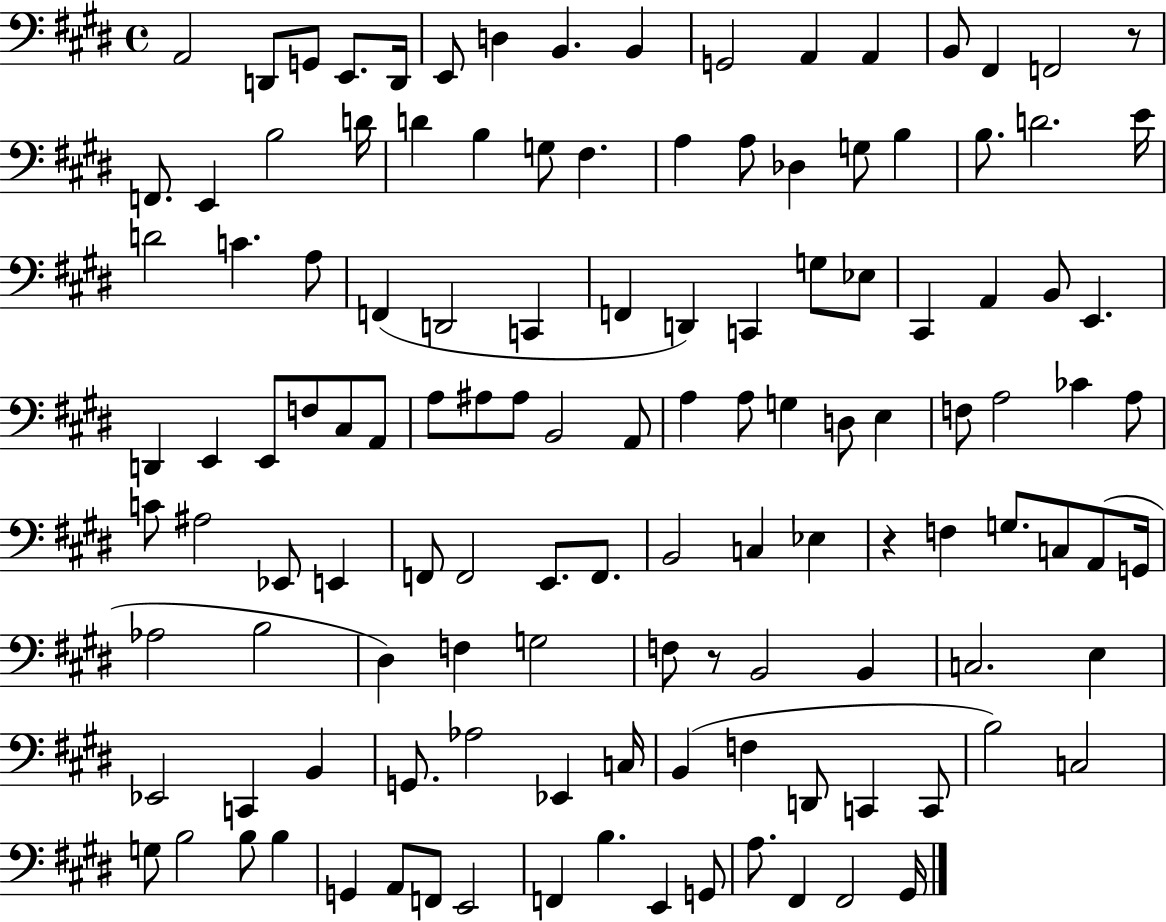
A2/h D2/e G2/e E2/e. D2/s E2/e D3/q B2/q. B2/q G2/h A2/q A2/q B2/e F#2/q F2/h R/e F2/e. E2/q B3/h D4/s D4/q B3/q G3/e F#3/q. A3/q A3/e Db3/q G3/e B3/q B3/e. D4/h. E4/s D4/h C4/q. A3/e F2/q D2/h C2/q F2/q D2/q C2/q G3/e Eb3/e C#2/q A2/q B2/e E2/q. D2/q E2/q E2/e F3/e C#3/e A2/e A3/e A#3/e A#3/e B2/h A2/e A3/q A3/e G3/q D3/e E3/q F3/e A3/h Cb4/q A3/e C4/e A#3/h Eb2/e E2/q F2/e F2/h E2/e. F2/e. B2/h C3/q Eb3/q R/q F3/q G3/e. C3/e A2/e G2/s Ab3/h B3/h D#3/q F3/q G3/h F3/e R/e B2/h B2/q C3/h. E3/q Eb2/h C2/q B2/q G2/e. Ab3/h Eb2/q C3/s B2/q F3/q D2/e C2/q C2/e B3/h C3/h G3/e B3/h B3/e B3/q G2/q A2/e F2/e E2/h F2/q B3/q. E2/q G2/e A3/e. F#2/q F#2/h G#2/s